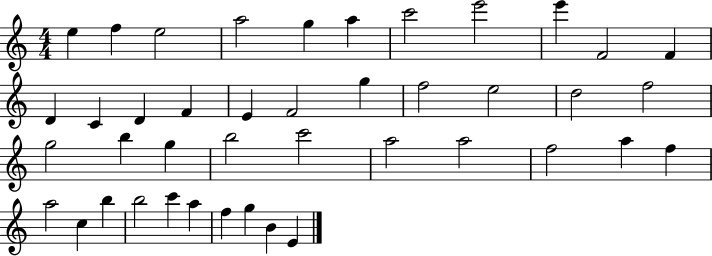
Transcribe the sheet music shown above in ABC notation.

X:1
T:
M:4/4
L:1/8
K:C
e2 f2 e4 | a4 g2 a2 | c'4 e'4 | e'2 F4 F2 |
D2 C2 D2 F2 | E2 F4 g2 | f4 e4 | d4 f4 |
g4 b2 g2 | b4 c'4 | a4 a4 | f4 a2 f2 |
a4 c2 b2 | b4 c'2 a2 | f2 g2 B2 E2 |]